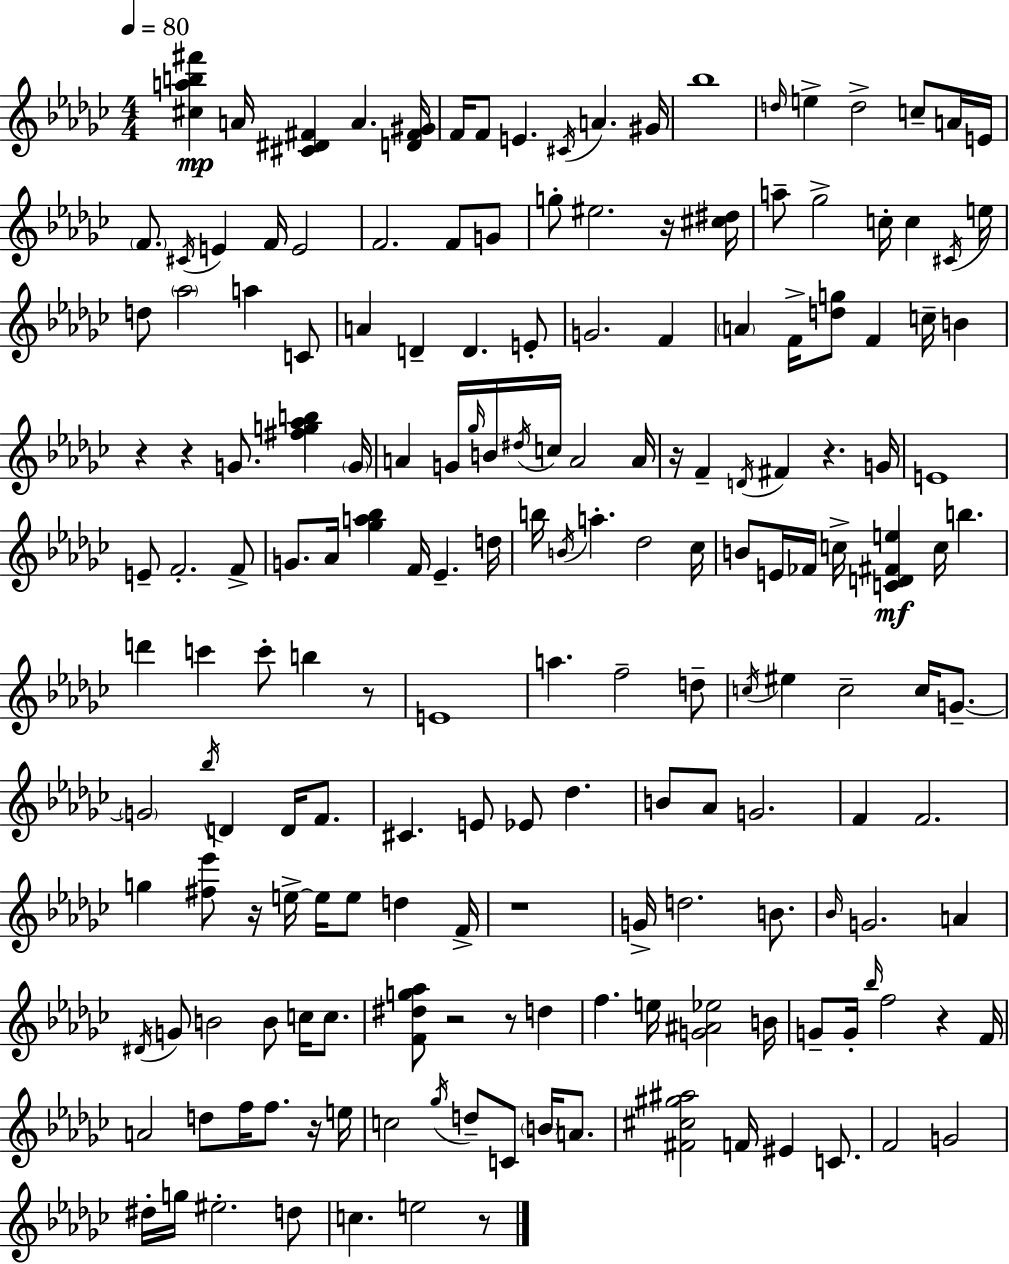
[C#5,A5,B5,F#6]/q A4/s [C#4,D#4,F#4]/q A4/q. [D4,F#4,G#4]/s F4/s F4/e E4/q. {C#4/s} A4/q. G#4/s Bb5/w {D5/s} E5/q D5/h C5/e A4/s E4/s F4/e. {C#4/s} E4/q F4/s E4/h F4/h. F4/e G4/e G5/e E#5/h. R/s [C#5,D#5]/s A5/e Gb5/h C5/s C5/q {C#4/s} E5/s D5/e Ab5/h A5/q C4/e A4/q D4/q D4/q. E4/e G4/h. F4/q A4/q F4/s [D5,G5]/e F4/q C5/s B4/q R/q R/q G4/e. [F#5,G5,Ab5,B5]/q G4/s A4/q G4/s {Gb5/s} B4/s {D#5/s} C5/s A4/h A4/s R/s F4/q {D4/s} F#4/q R/q. G4/s E4/w E4/e F4/h. F4/e G4/e. Ab4/s [Gb5,A5,Bb5]/q F4/s Eb4/q. D5/s B5/s {B4/s} A5/q. Db5/h Cb5/s B4/e E4/s Fb4/s C5/s [C4,D4,F#4,E5]/q C5/s B5/q. D6/q C6/q C6/e B5/q R/e E4/w A5/q. F5/h D5/e {C5/s} E#5/q C5/h C5/s G4/e. G4/h {Bb5/s} D4/q D4/s F4/e. C#4/q. E4/e Eb4/e Db5/q. B4/e Ab4/e G4/h. F4/q F4/h. G5/q [F#5,Eb6]/e R/s E5/s E5/s E5/e D5/q F4/s R/w G4/s D5/h. B4/e. {Bb4/s} G4/h. A4/q {D#4/s} G4/e B4/h B4/e C5/s C5/e. [F4,D#5,G5,Ab5]/e R/h R/e D5/q F5/q. E5/s [G4,A#4,Eb5]/h B4/s G4/e G4/s {Bb5/s} F5/h R/q F4/s A4/h D5/e F5/s F5/e. R/s E5/s C5/h {Gb5/s} D5/e C4/e B4/s A4/e. [F#4,C#5,G#5,A#5]/h F4/s E#4/q C4/e. F4/h G4/h D#5/s G5/s E#5/h. D5/e C5/q. E5/h R/e